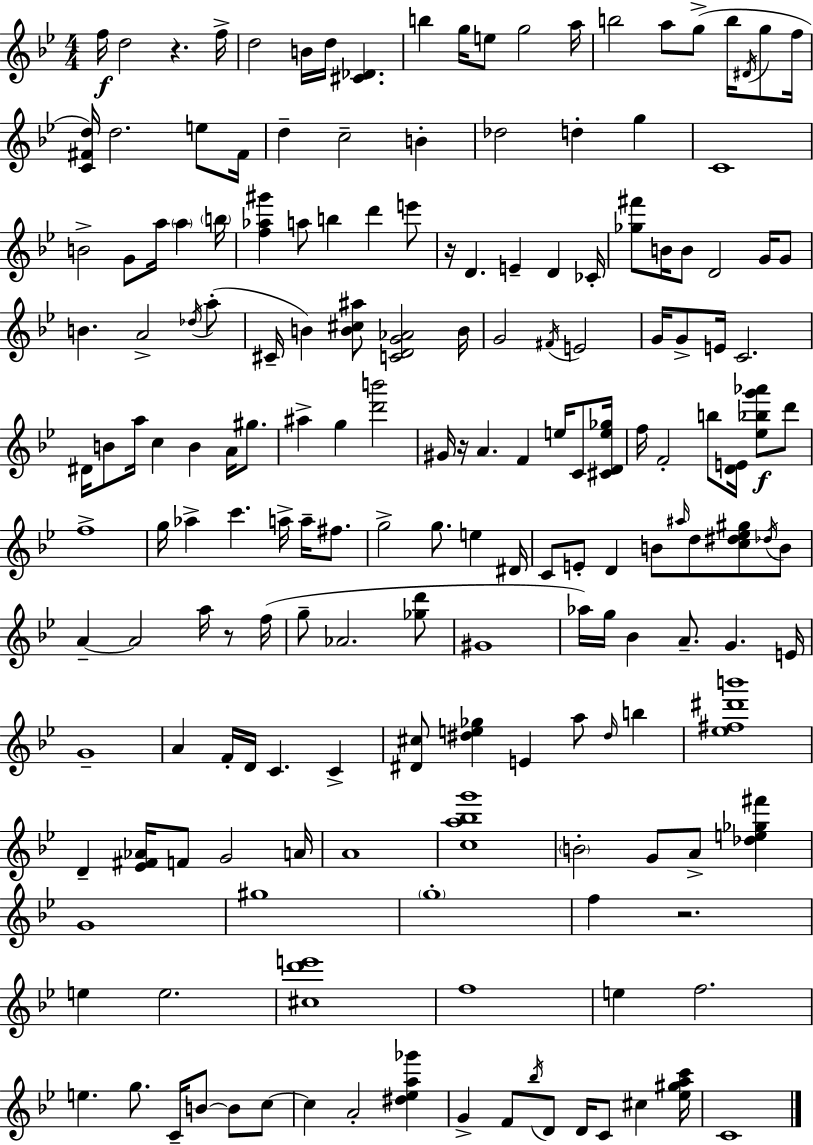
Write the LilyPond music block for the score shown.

{
  \clef treble
  \numericTimeSignature
  \time 4/4
  \key g \minor
  f''16\f d''2 r4. f''16-> | d''2 b'16 d''16 <cis' des'>4. | b''4 g''16 e''8 g''2 a''16 | b''2 a''8 g''8->( b''16 \acciaccatura { dis'16 } g''8 f''16 | \break <c' fis' d''>16) d''2. e''8 fis'16 | d''4-- c''2-- b'4-. | des''2 d''4-. g''4 | c'1 | \break b'2-> g'8 a''16 \parenthesize a''4 \parenthesize b''16 | <f'' aes'' gis'''>4 a''8 b''4 d'''4 e'''8 | r16 d'4. e'4-- d'4 ces'16-. | <ges'' fis'''>8 b'16 b'8 d'2 g'16 g'8 | \break b'4. a'2-> \acciaccatura { des''16 } a''8-.( | cis'16-- b'4) <b' cis'' ais''>8 <c' d' g' aes'>2 b'16 | g'2 \acciaccatura { fis'16 } e'2 | g'16 g'8-> e'16 c'2. | \break dis'16 b'8 a''16 c''4 b'4 a'16 gis''8. | ais''4-> g''4 <d''' b'''>2 | gis'16 r16 a'4. f'4 e''16 c'8 <cis' d' e'' ges''>16 | f''16 f'2-. b''8 <d' e'>16 <ees'' bes'' g''' aes'''>8\f d'''8 | \break f''1-> | g''16 aes''4-> c'''4. a''16-> a''16-- fis''8. | g''2-> g''8. e''4 dis'16 | c'8 e'8-. d'4 b'8 \grace { ais''16 } d''8 <c'' dis'' ees'' gis''>8 \acciaccatura { des''16 } b'8 | \break a'4--~ a'2 a''16 r8 f''16( | g''8-- aes'2. <ges'' d'''>8 | gis'1 | aes''16) g''16 bes'4 a'8.-- g'4. e'16 | \break g'1-- | a'4 f'16-. d'16 c'4. c'4-> | <dis' cis''>8 <dis'' e'' ges''>4 e'4 a''8 \grace { dis''16 } b''4 | <ees'' fis'' dis''' b'''>1 | \break d'4-- <ees' fis' aes'>16 f'8 g'2 a'16 | a'1 | <c'' a'' bes'' g'''>1 | \parenthesize b'2-. g'8 a'8-> <des'' e'' ges'' fis'''>4 | \break g'1 | gis''1 | \parenthesize g''1-. | f''4 r2. | \break e''4 e''2. | <cis'' d''' e'''>1 | f''1 | e''4 f''2. | \break e''4. g''8. c'16-- b'8~ b'8 c''8~ | c''4 a'2-. <dis'' ees'' a'' ges'''>4 | g'4-> f'8 \acciaccatura { bes''16 } d'8 d'16 c'8 cis''4 <ees'' gis'' a'' c'''>16 | c'1 | \break \bar "|."
}